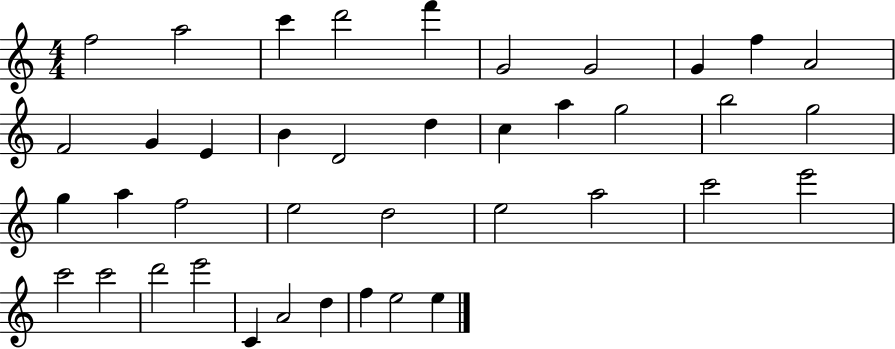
{
  \clef treble
  \numericTimeSignature
  \time 4/4
  \key c \major
  f''2 a''2 | c'''4 d'''2 f'''4 | g'2 g'2 | g'4 f''4 a'2 | \break f'2 g'4 e'4 | b'4 d'2 d''4 | c''4 a''4 g''2 | b''2 g''2 | \break g''4 a''4 f''2 | e''2 d''2 | e''2 a''2 | c'''2 e'''2 | \break c'''2 c'''2 | d'''2 e'''2 | c'4 a'2 d''4 | f''4 e''2 e''4 | \break \bar "|."
}